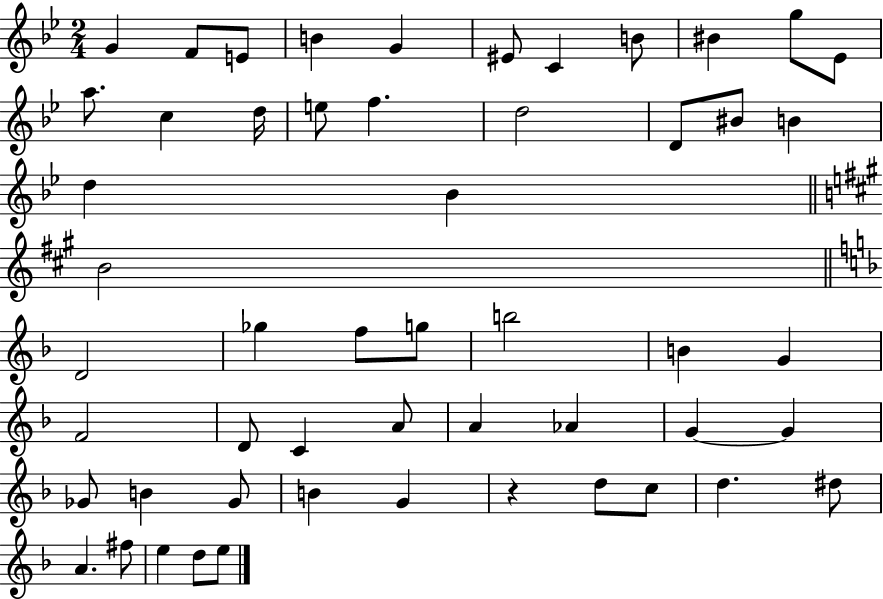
X:1
T:
M:2/4
L:1/8
K:Bb
G2 F =E | =B2 G2 | ^E C2 =B | ^B2 g E |
a3/2 c2 d/2 | =e f3 | d4 | D ^B =B2 |
d2 B2 ||
K:A
B4 ||
K:Dm
D4 | _g2 f =g | =b4 | =B2 G2 |
F4 | D C2 A | A2 _A2 | G2- G2 |
_G =B2 _G | =B2 G2 | z2 d c | d3 ^d |
A3 ^f | e2 d e |]